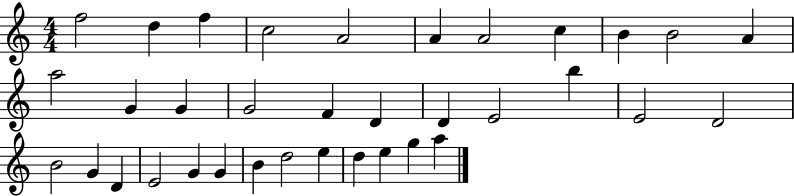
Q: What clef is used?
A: treble